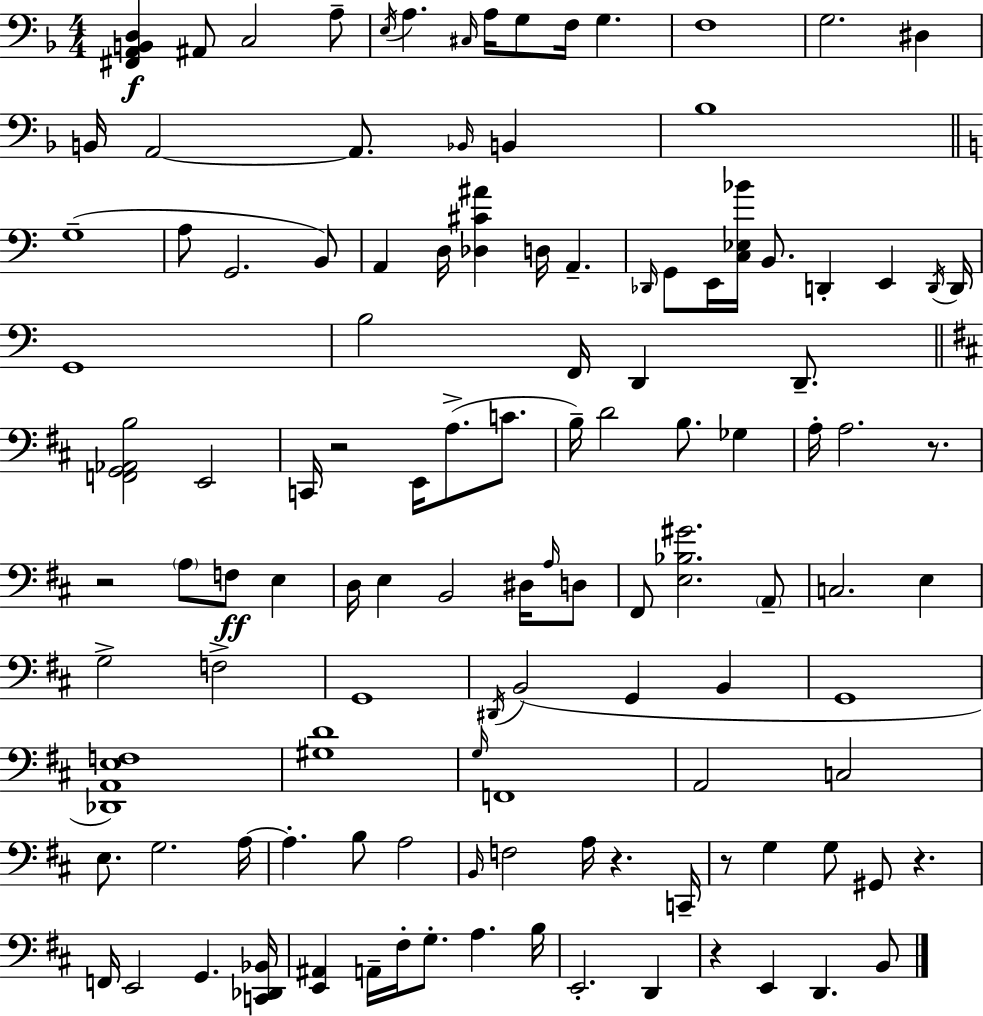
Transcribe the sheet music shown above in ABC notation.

X:1
T:
M:4/4
L:1/8
K:Dm clef=bass
!f![^F,,A,,=B,,D,]2 ^A,, C,4 !tenuto!=A, | {/E,/2} A,3 {^C,/2} A,/2 G, F,/2 G,3 | F,8 | G,6 ^D,2 |
=B,,/2 A,,4- A,,3/2 {_B,,/2} =B,,2 | B,8 ||
K:C clef=bass
(!tenuto!G,8 | A, G,,6 B,,) | A,,2 D,/2 [_D,^C^A]2 =D,/2 !tenuto!=A,,3 | {_D,,/2} G,, E,,/2 [C,_E,_B]/2 =B,,3/2 .=D,,2 =E,,2 {/=D,,/2} =D,,/2 |
G,,8 | B,4 F,,/2 D,,2 !tenuto!D,,3/2 ||
K:D clef=bass
[=F,,G,,_A,,B,]4 E,,4 | =C,,/2 z4 E,,/2 (!accent!A,3/2 =C3/2 | !tenuto!B,/2) D4 B,3/2 _G,2 | .A,/2 A,6 z3/2 |
z4 A, !ff!=F, E,2 | D,/2 E,2 B,,4 ^D,/2 {A,/2} =D, | F,, [E,_B,^G]6 !tenuto!A,, | =C,6 E,2 |
!accent!G,4 !accent!=F,4 | G,,8 | {/^D,,/2} (B,,4 G,,2 B,,2 | G,,8 |
[_D,,A,,E,=F,]8) | [^G,D]8 | {G,/2} =F,,8 | A,,4 =C,4 |
E,3/2 G,6 A,/2- | .A,3 B, A,4 | {B,,/2} =F,4 A,/2 z3 !tenuto!=C,,/2 | z G,2 G, ^G,, z3 |
=F,,/2 E,,4 G,,3 [=C,,_D,,_B,,]/2 | [E,,^A,,]2 !tenuto!=A,,/2 .F,/2 .G,3/2 =A,3 B,/2 | .E,,6 D,,2 | z2 E,,2 D,,3 B,, |]